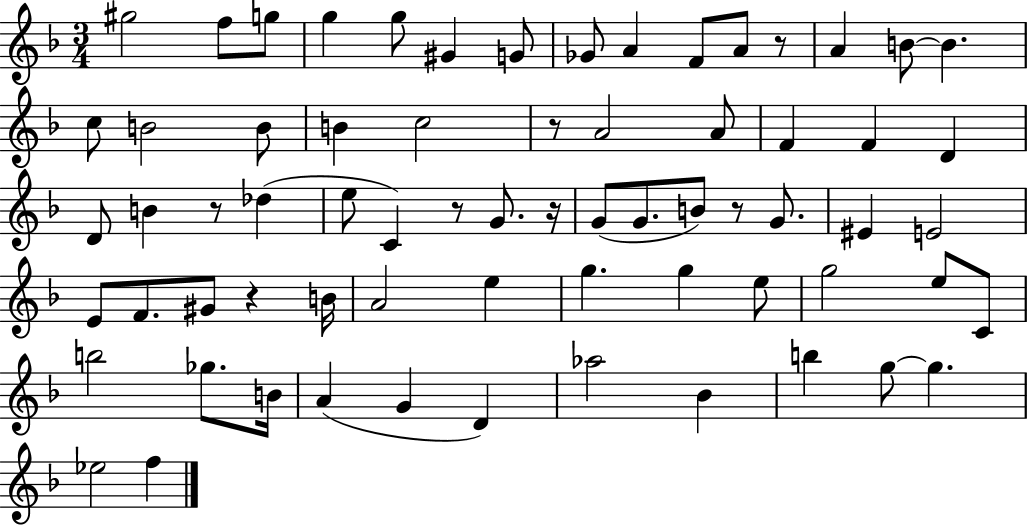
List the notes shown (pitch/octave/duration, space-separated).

G#5/h F5/e G5/e G5/q G5/e G#4/q G4/e Gb4/e A4/q F4/e A4/e R/e A4/q B4/e B4/q. C5/e B4/h B4/e B4/q C5/h R/e A4/h A4/e F4/q F4/q D4/q D4/e B4/q R/e Db5/q E5/e C4/q R/e G4/e. R/s G4/e G4/e. B4/e R/e G4/e. E#4/q E4/h E4/e F4/e. G#4/e R/q B4/s A4/h E5/q G5/q. G5/q E5/e G5/h E5/e C4/e B5/h Gb5/e. B4/s A4/q G4/q D4/q Ab5/h Bb4/q B5/q G5/e G5/q. Eb5/h F5/q